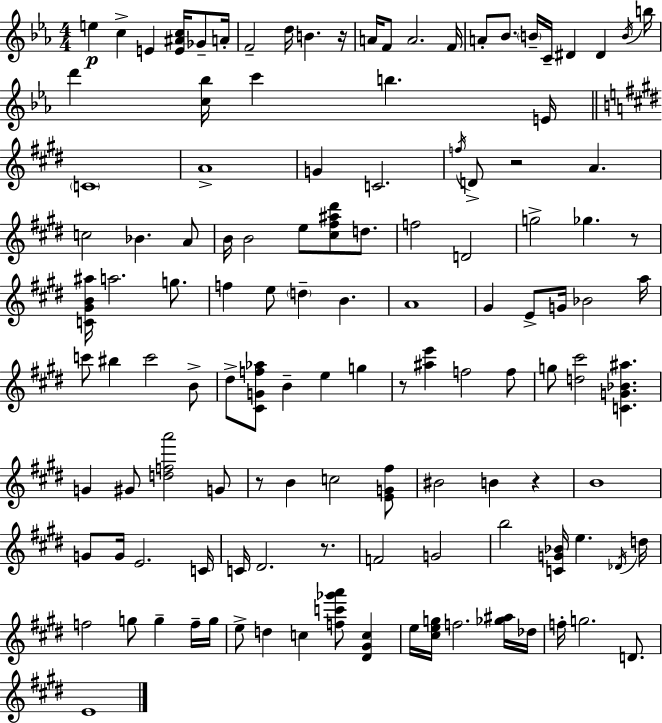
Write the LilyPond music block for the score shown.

{
  \clef treble
  \numericTimeSignature
  \time 4/4
  \key c \minor
  e''4\p c''4-> e'4 <e' ais' c''>16 ges'8-- a'16-. | f'2-- d''16 b'4. r16 | a'16 f'8 a'2. f'16 | a'8-. bes'8. \parenthesize b'16-- c'16-- dis'4 dis'4 \acciaccatura { b'16 } b''16 | \break d'''4 <c'' bes''>16 c'''4 b''4. e'16 | \bar "||" \break \key e \major \parenthesize c'1 | a'1-> | g'4 c'2. | \acciaccatura { f''16 } d'8-> r2 a'4. | \break c''2 bes'4. a'8 | b'16 b'2 e''8 <cis'' fis'' ais'' dis'''>8 d''8. | f''2 d'2 | g''2-> ges''4. r8 | \break <c' gis' b' ais''>16 a''2. g''8. | f''4 e''8 \parenthesize d''4-- b'4. | a'1 | gis'4 e'8-> g'16 bes'2 a''16 | \break c'''8 bis''4 c'''2 b'8-> | dis''8-> <cis' g' f'' aes''>8 b'4-- e''4 g''4 | r8 <ais'' e'''>4 f''2 f''8 | g''8 <d'' cis'''>2 <c' g' bes' ais''>4. | \break g'4 gis'8 <d'' f'' a'''>2 g'8 | r8 b'4 c''2 <e' g' fis''>8 | bis'2 b'4 r4 | b'1 | \break g'8 g'16 e'2. c'16 | c'16 dis'2. r8. | f'2 g'2 | b''2 <c' g' bes'>16 e''4. \acciaccatura { des'16 } d''16 | \break f''2 g''8 g''4-- f''16-- g''16 | e''8-> d''4 c''4 <f'' c''' ges''' a'''>8 <dis' gis' c''>4 | e''16 <cis'' e'' g''>16 f''2. <ges'' ais''>16 des''16 | f''16-. g''2. d'8. | \break e'1 | \bar "|."
}